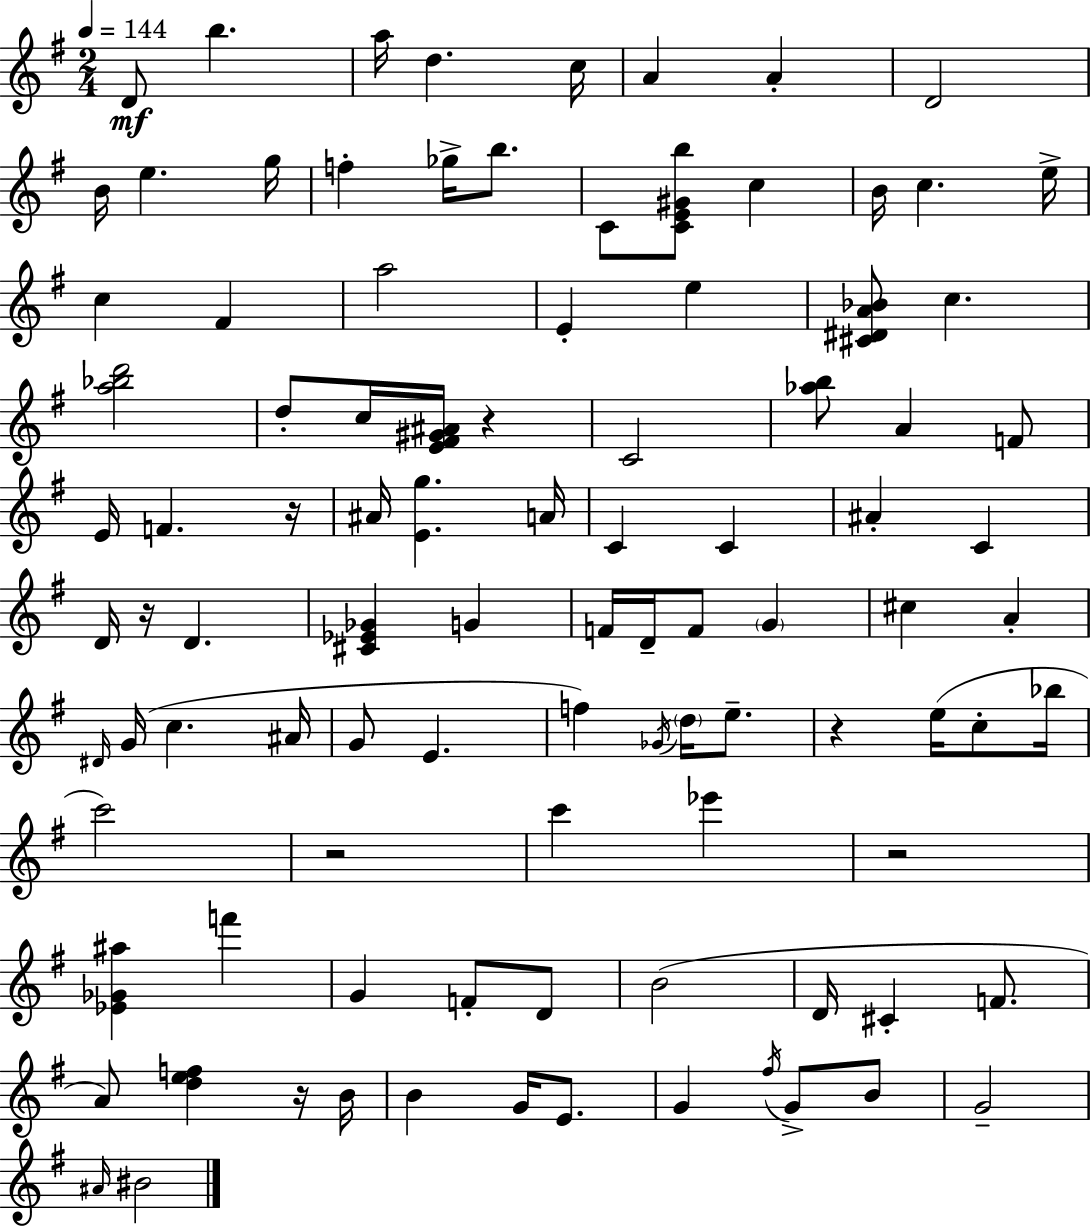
D4/e B5/q. A5/s D5/q. C5/s A4/q A4/q D4/h B4/s E5/q. G5/s F5/q Gb5/s B5/e. C4/e [C4,E4,G#4,B5]/e C5/q B4/s C5/q. E5/s C5/q F#4/q A5/h E4/q E5/q [C#4,D#4,A4,Bb4]/e C5/q. [A5,Bb5,D6]/h D5/e C5/s [E4,F#4,G#4,A#4]/s R/q C4/h [Ab5,B5]/e A4/q F4/e E4/s F4/q. R/s A#4/s [E4,G5]/q. A4/s C4/q C4/q A#4/q C4/q D4/s R/s D4/q. [C#4,Eb4,Gb4]/q G4/q F4/s D4/s F4/e G4/q C#5/q A4/q {D#4/s} G4/s C5/q. A#4/s G4/e E4/q. F5/q {Gb4/s} D5/s E5/e. R/q E5/s C5/e Bb5/s C6/h R/h C6/q Eb6/q R/h [Eb4,Gb4,A#5]/q F6/q G4/q F4/e D4/e B4/h D4/s C#4/q F4/e. A4/e [D5,E5,F5]/q R/s B4/s B4/q G4/s E4/e. G4/q {F#5/s} G4/e B4/e G4/h {A#4/s} B#4/h